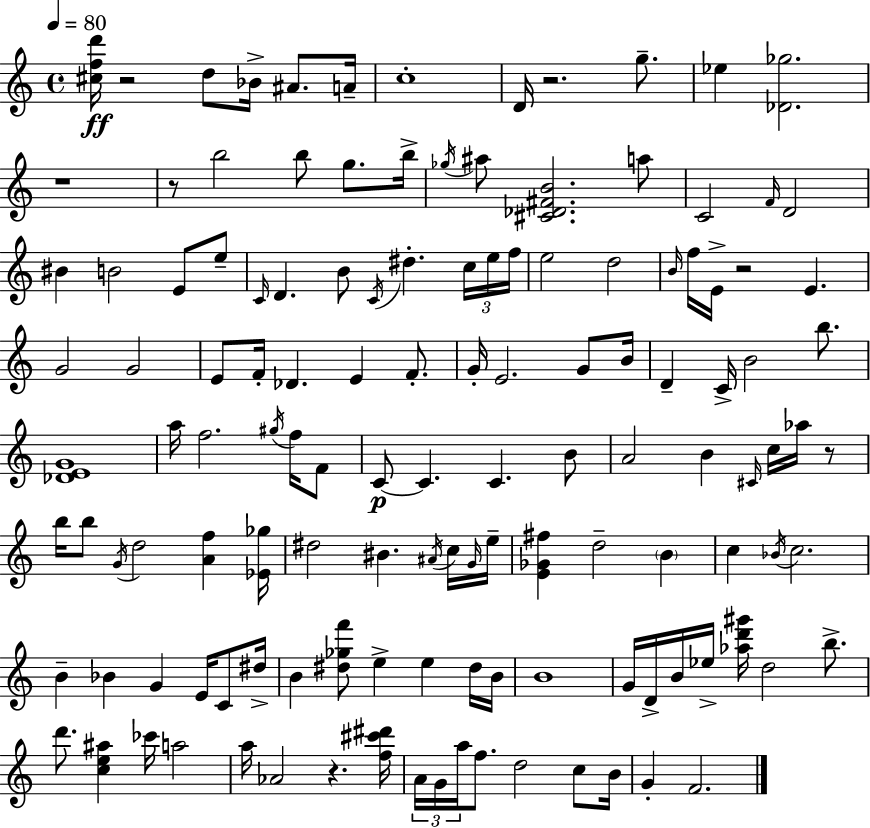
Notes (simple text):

[C#5,F5,D6]/s R/h D5/e Bb4/s A#4/e. A4/s C5/w D4/s R/h. G5/e. Eb5/q [Db4,Gb5]/h. R/w R/e B5/h B5/e G5/e. B5/s {Gb5/s} A#5/e [C#4,Db4,F#4,B4]/h. A5/e C4/h {F4/s} D4/h B#4/q B4/h E4/e E5/e {C4/s} D4/q. B4/e {C4/s} D#5/q. 3(C5/s E5/s F5/s) E5/h D5/h {B4/s} F5/s E4/s R/h E4/q. G4/h G4/h E4/e F4/s Db4/q. E4/q F4/e. G4/s E4/h. G4/e B4/s D4/q C4/s B4/h B5/e. [Db4,E4,G4]/w A5/s F5/h. {G#5/s} F5/s F4/e C4/e C4/q. C4/q. B4/e A4/h B4/q {C#4/s} C5/s Ab5/s R/e B5/s B5/e {G4/s} D5/h [A4,F5]/q [Eb4,Gb5]/s D#5/h B#4/q. {A#4/s} C5/s {G4/s} E5/s [E4,Gb4,F#5]/q D5/h B4/q C5/q {Bb4/s} C5/h. B4/q Bb4/q G4/q E4/s C4/e D#5/s B4/q [D#5,Gb5,F6]/e E5/q E5/q D#5/s B4/s B4/w G4/s D4/s B4/s Eb5/s [Ab5,D6,G#6]/s D5/h B5/e. D6/e. [C5,E5,A#5]/q Cb6/s A5/h A5/s Ab4/h R/q. [F5,C#6,D#6]/s 3(A4/s G4/s A5/s) F5/e. D5/h C5/e B4/s G4/q F4/h.